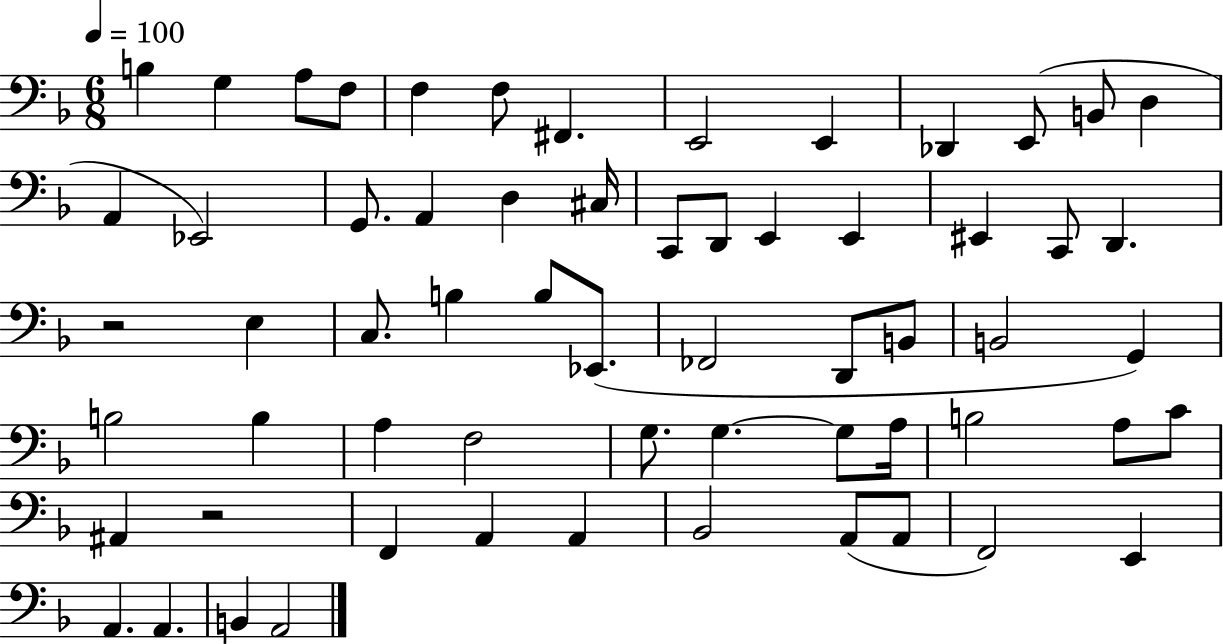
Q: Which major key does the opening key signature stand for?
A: F major